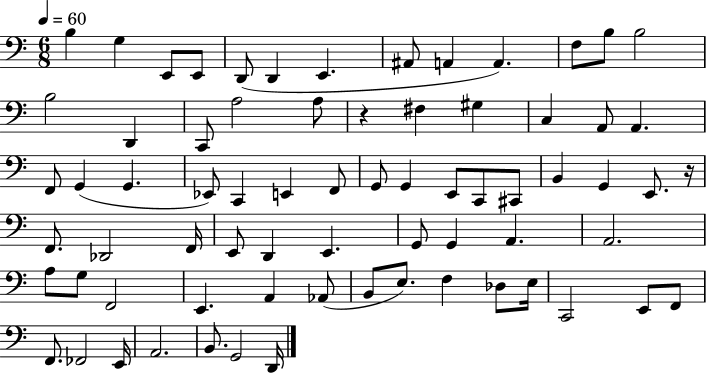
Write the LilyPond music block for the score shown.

{
  \clef bass
  \numericTimeSignature
  \time 6/8
  \key c \major
  \tempo 4 = 60
  b4 g4 e,8 e,8 | d,8( d,4 e,4. | ais,8 a,4 a,4.) | f8 b8 b2 | \break b2 d,4 | c,8 a2 a8 | r4 fis4 gis4 | c4 a,8 a,4. | \break f,8 g,4( g,4. | ees,8) c,4 e,4 f,8 | g,8 g,4 e,8 c,8 cis,8 | b,4 g,4 e,8. r16 | \break f,8. des,2 f,16 | e,8 d,4 e,4. | g,8 g,4 a,4. | a,2. | \break a8 g8 f,2 | e,4. a,4 aes,8( | b,8 e8.) f4 des8 e16 | c,2 e,8 f,8 | \break f,8. fes,2 e,16 | a,2. | b,8. g,2 d,16 | \bar "|."
}